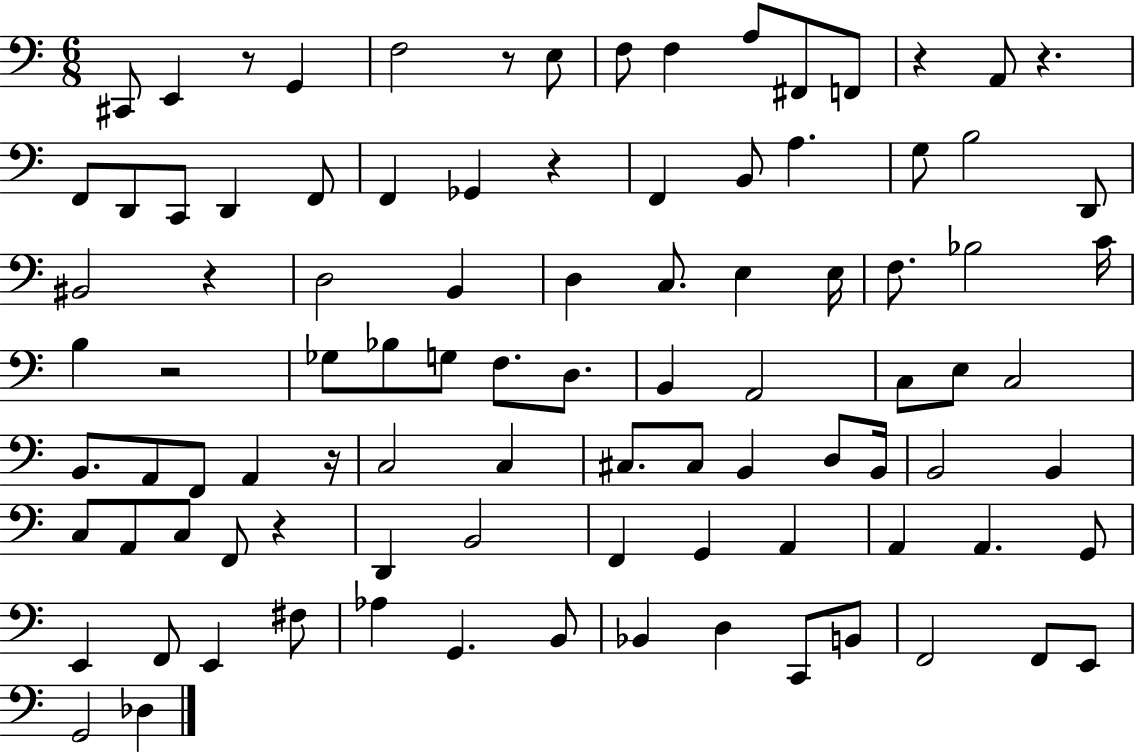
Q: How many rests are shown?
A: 9